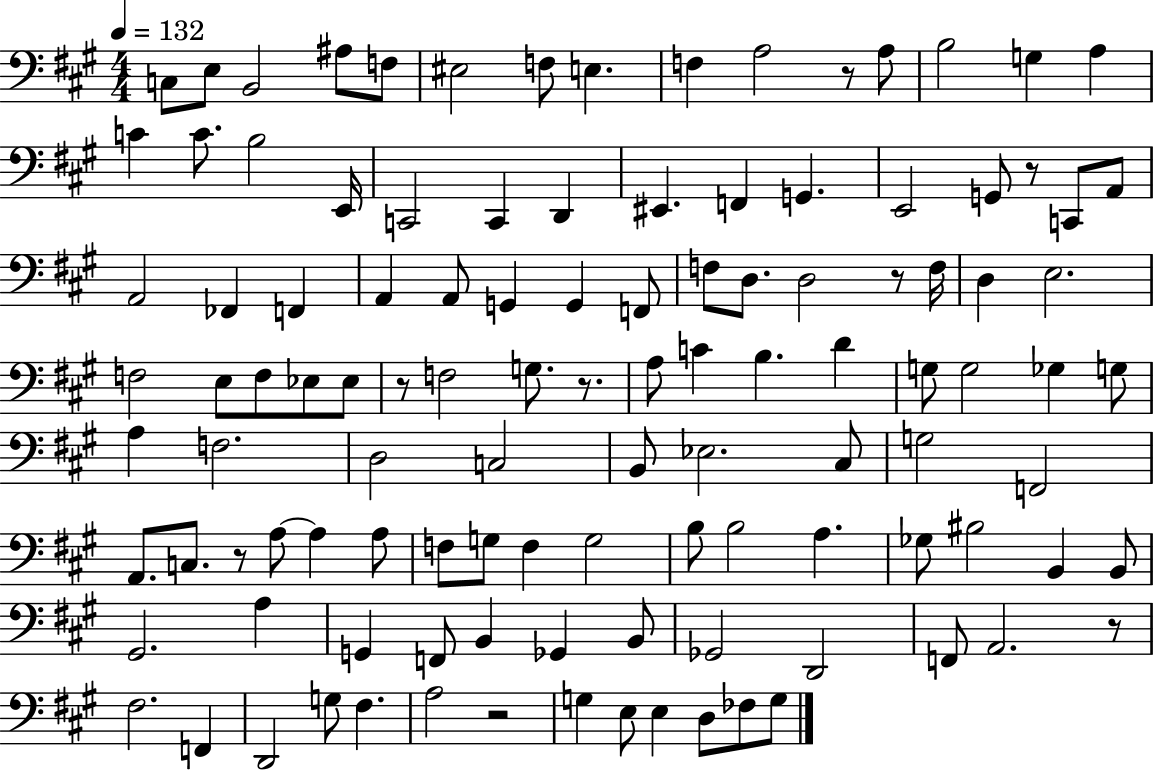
C3/e E3/e B2/h A#3/e F3/e E#3/h F3/e E3/q. F3/q A3/h R/e A3/e B3/h G3/q A3/q C4/q C4/e. B3/h E2/s C2/h C2/q D2/q E#2/q. F2/q G2/q. E2/h G2/e R/e C2/e A2/e A2/h Fb2/q F2/q A2/q A2/e G2/q G2/q F2/e F3/e D3/e. D3/h R/e F3/s D3/q E3/h. F3/h E3/e F3/e Eb3/e Eb3/e R/e F3/h G3/e. R/e. A3/e C4/q B3/q. D4/q G3/e G3/h Gb3/q G3/e A3/q F3/h. D3/h C3/h B2/e Eb3/h. C#3/e G3/h F2/h A2/e. C3/e. R/e A3/e A3/q A3/e F3/e G3/e F3/q G3/h B3/e B3/h A3/q. Gb3/e B#3/h B2/q B2/e G#2/h. A3/q G2/q F2/e B2/q Gb2/q B2/e Gb2/h D2/h F2/e A2/h. R/e F#3/h. F2/q D2/h G3/e F#3/q. A3/h R/h G3/q E3/e E3/q D3/e Fb3/e G3/e